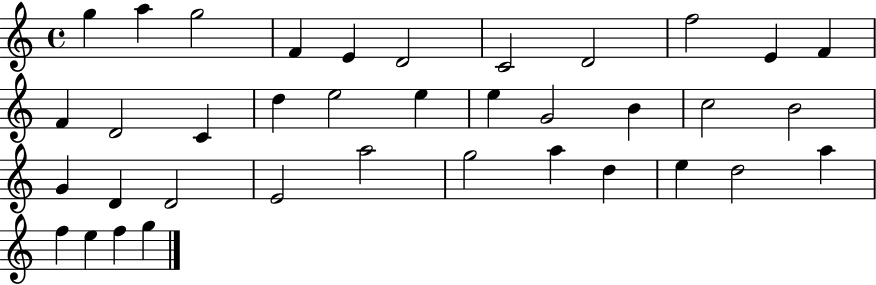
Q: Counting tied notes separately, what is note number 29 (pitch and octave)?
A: A5